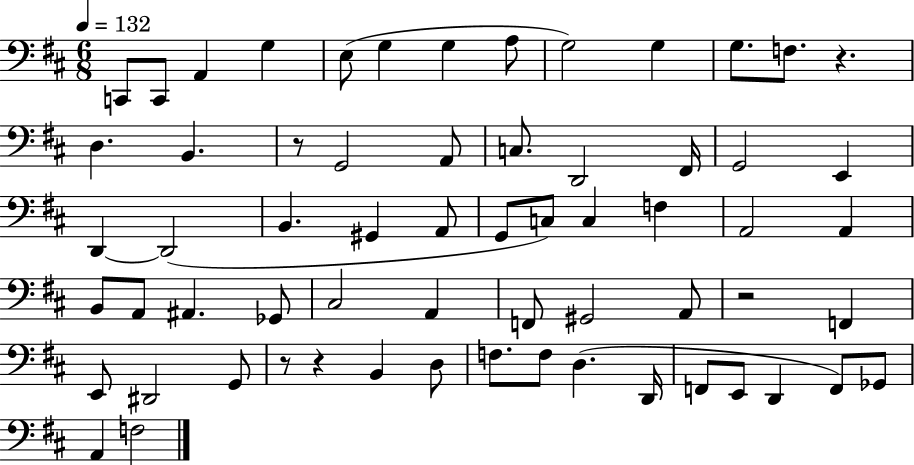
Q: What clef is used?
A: bass